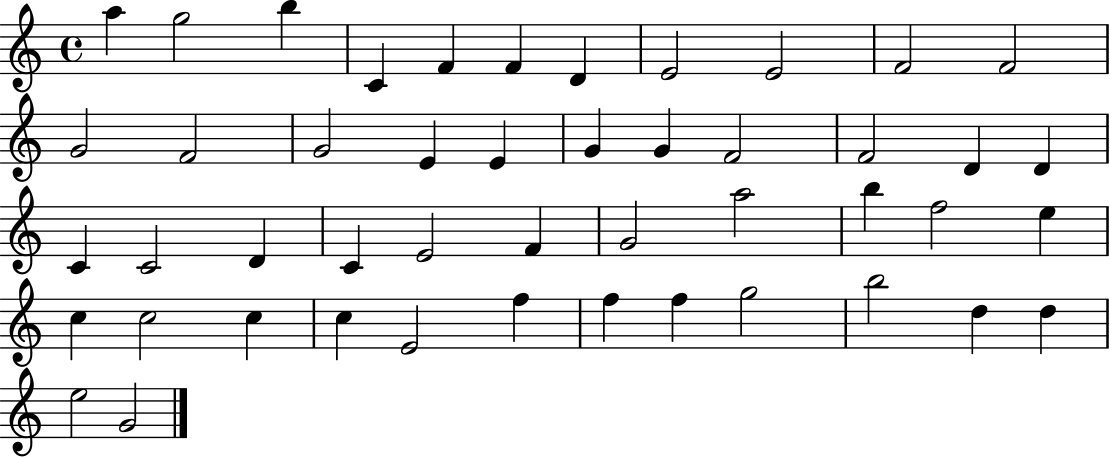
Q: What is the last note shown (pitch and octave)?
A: G4